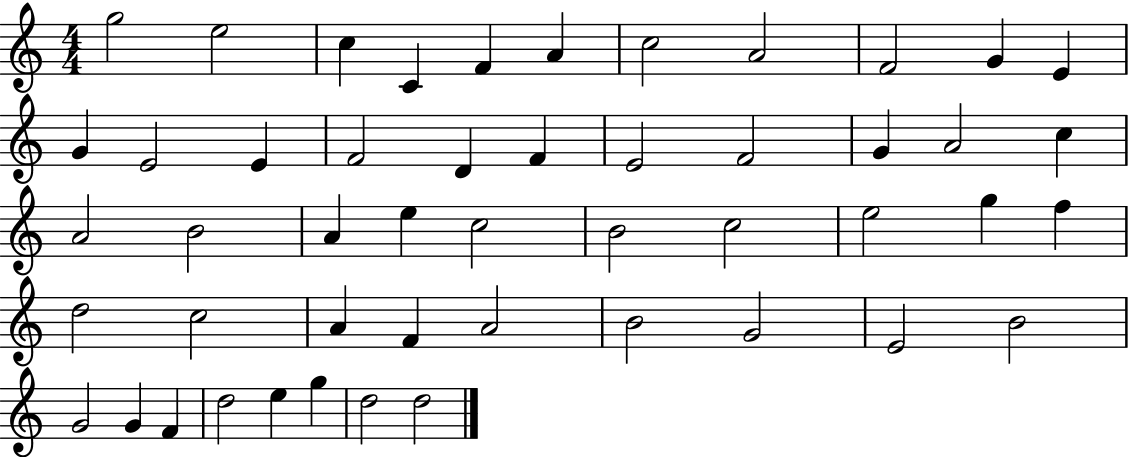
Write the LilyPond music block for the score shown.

{
  \clef treble
  \numericTimeSignature
  \time 4/4
  \key c \major
  g''2 e''2 | c''4 c'4 f'4 a'4 | c''2 a'2 | f'2 g'4 e'4 | \break g'4 e'2 e'4 | f'2 d'4 f'4 | e'2 f'2 | g'4 a'2 c''4 | \break a'2 b'2 | a'4 e''4 c''2 | b'2 c''2 | e''2 g''4 f''4 | \break d''2 c''2 | a'4 f'4 a'2 | b'2 g'2 | e'2 b'2 | \break g'2 g'4 f'4 | d''2 e''4 g''4 | d''2 d''2 | \bar "|."
}